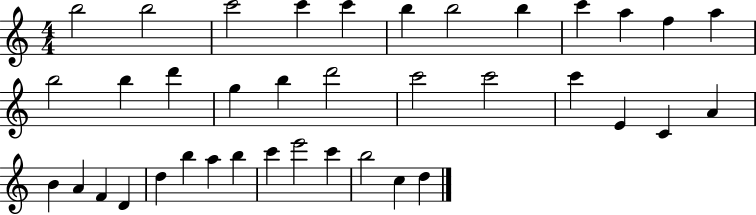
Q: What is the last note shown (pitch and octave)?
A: D5